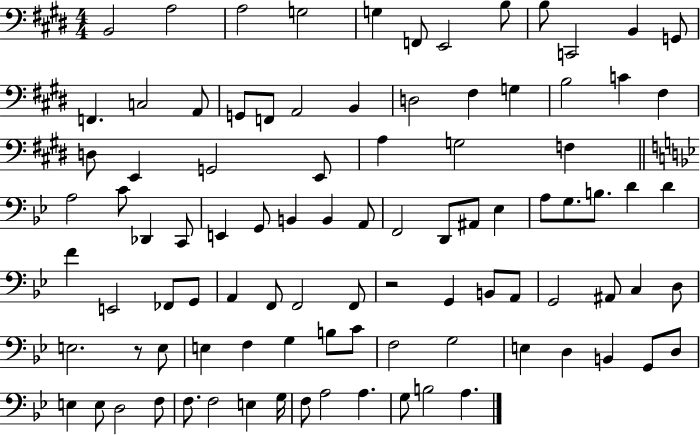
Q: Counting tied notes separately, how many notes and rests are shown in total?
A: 95